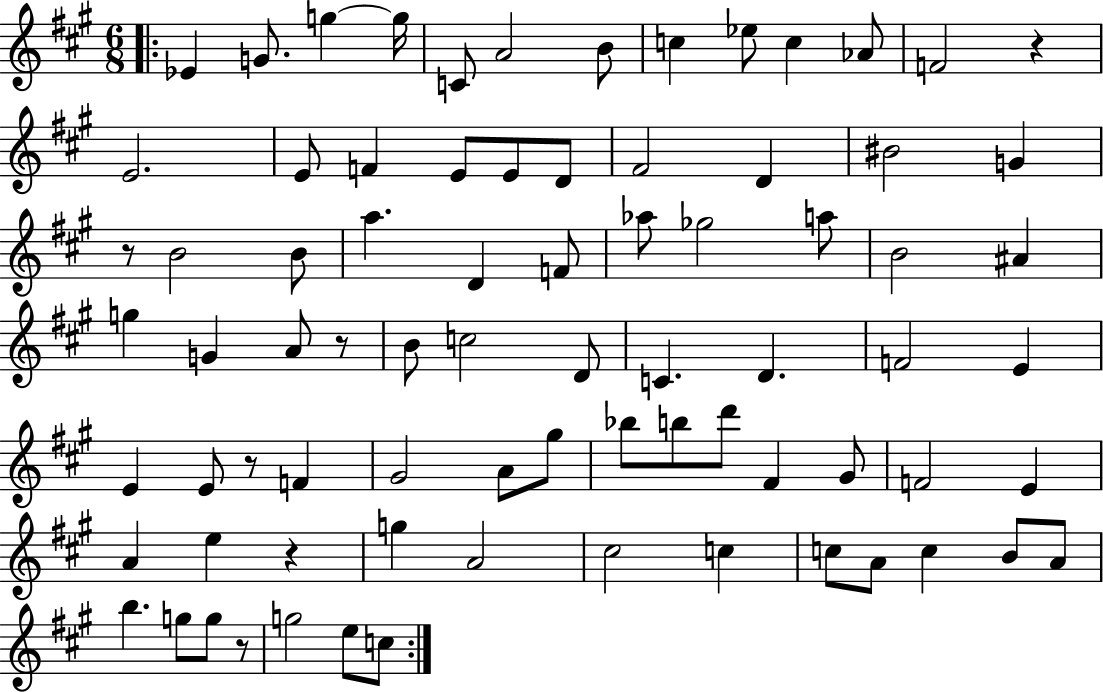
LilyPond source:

{
  \clef treble
  \numericTimeSignature
  \time 6/8
  \key a \major
  \repeat volta 2 { \bar ".|:" ees'4 g'8. g''4~ g''16 | c'8 a'2 b'8 | c''4 ees''8 c''4 aes'8 | f'2 r4 | \break e'2. | e'8 f'4 e'8 e'8 d'8 | fis'2 d'4 | bis'2 g'4 | \break r8 b'2 b'8 | a''4. d'4 f'8 | aes''8 ges''2 a''8 | b'2 ais'4 | \break g''4 g'4 a'8 r8 | b'8 c''2 d'8 | c'4. d'4. | f'2 e'4 | \break e'4 e'8 r8 f'4 | gis'2 a'8 gis''8 | bes''8 b''8 d'''8 fis'4 gis'8 | f'2 e'4 | \break a'4 e''4 r4 | g''4 a'2 | cis''2 c''4 | c''8 a'8 c''4 b'8 a'8 | \break b''4. g''8 g''8 r8 | g''2 e''8 c''8 | }
}